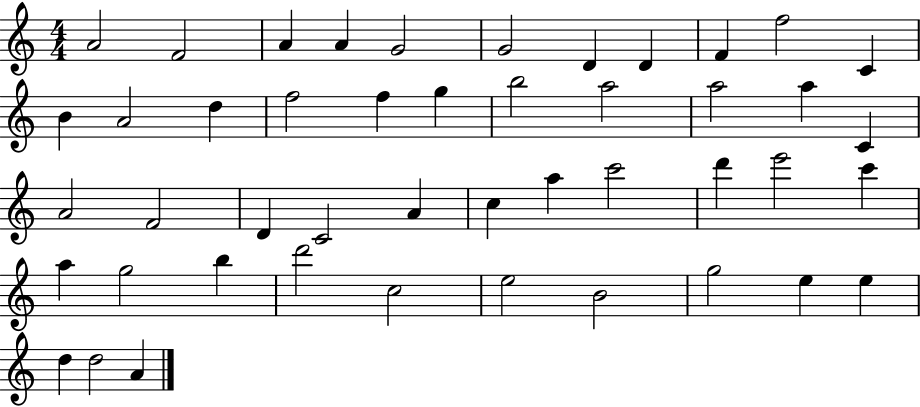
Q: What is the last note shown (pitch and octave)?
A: A4